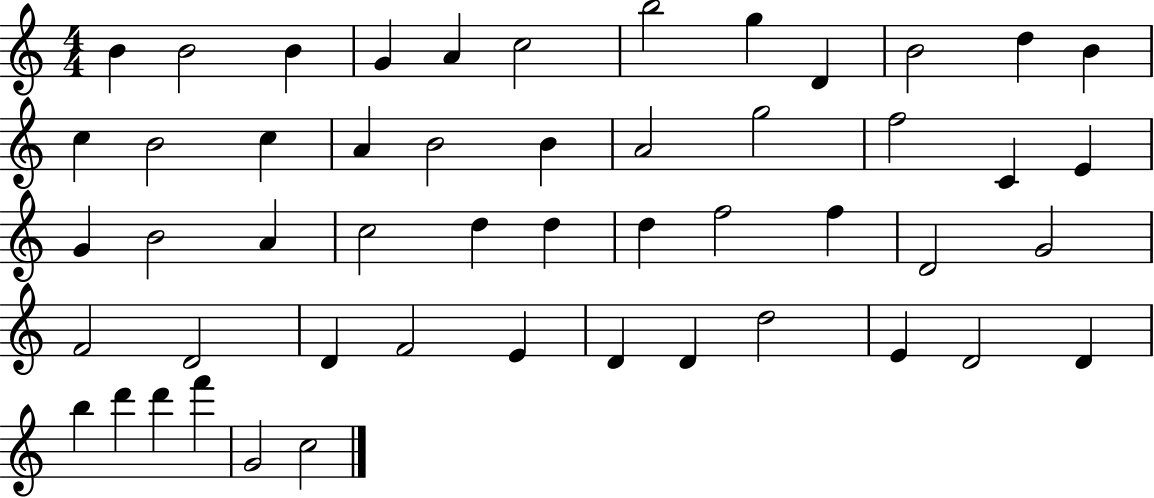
B4/q B4/h B4/q G4/q A4/q C5/h B5/h G5/q D4/q B4/h D5/q B4/q C5/q B4/h C5/q A4/q B4/h B4/q A4/h G5/h F5/h C4/q E4/q G4/q B4/h A4/q C5/h D5/q D5/q D5/q F5/h F5/q D4/h G4/h F4/h D4/h D4/q F4/h E4/q D4/q D4/q D5/h E4/q D4/h D4/q B5/q D6/q D6/q F6/q G4/h C5/h